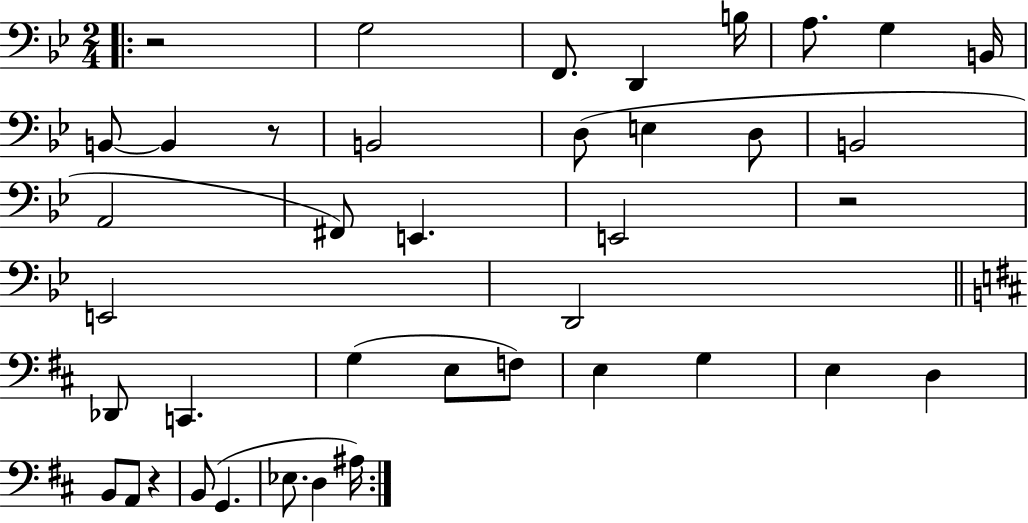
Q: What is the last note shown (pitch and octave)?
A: A#3